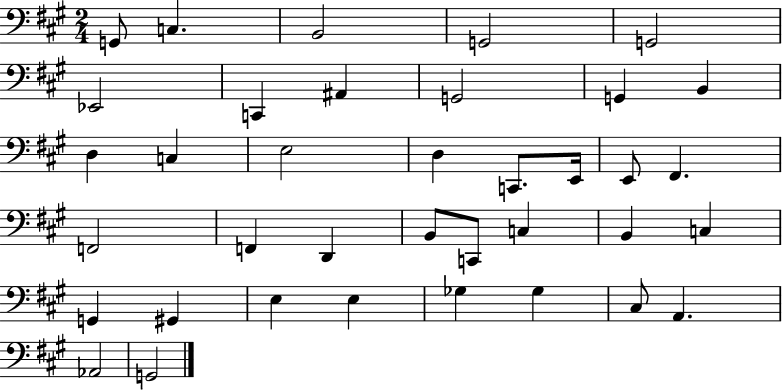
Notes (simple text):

G2/e C3/q. B2/h G2/h G2/h Eb2/h C2/q A#2/q G2/h G2/q B2/q D3/q C3/q E3/h D3/q C2/e. E2/s E2/e F#2/q. F2/h F2/q D2/q B2/e C2/e C3/q B2/q C3/q G2/q G#2/q E3/q E3/q Gb3/q Gb3/q C#3/e A2/q. Ab2/h G2/h